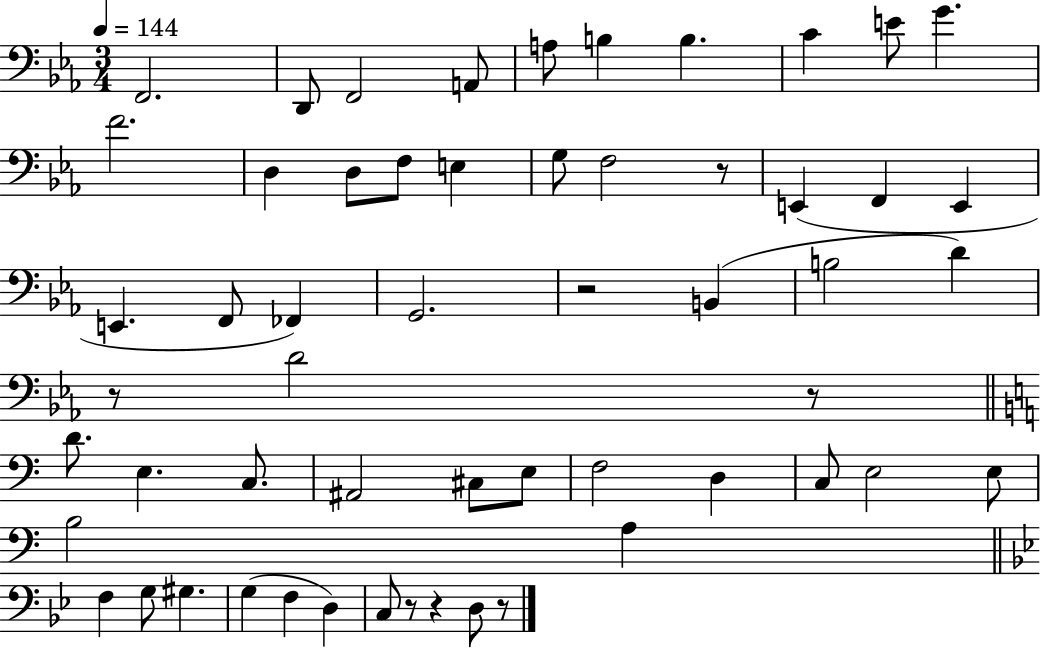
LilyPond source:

{
  \clef bass
  \numericTimeSignature
  \time 3/4
  \key ees \major
  \tempo 4 = 144
  f,2. | d,8 f,2 a,8 | a8 b4 b4. | c'4 e'8 g'4. | \break f'2. | d4 d8 f8 e4 | g8 f2 r8 | e,4( f,4 e,4 | \break e,4. f,8 fes,4) | g,2. | r2 b,4( | b2 d'4) | \break r8 d'2 r8 | \bar "||" \break \key c \major d'8. e4. c8. | ais,2 cis8 e8 | f2 d4 | c8 e2 e8 | \break b2 a4 | \bar "||" \break \key bes \major f4 g8 gis4. | g4( f4 d4) | c8 r8 r4 d8 r8 | \bar "|."
}